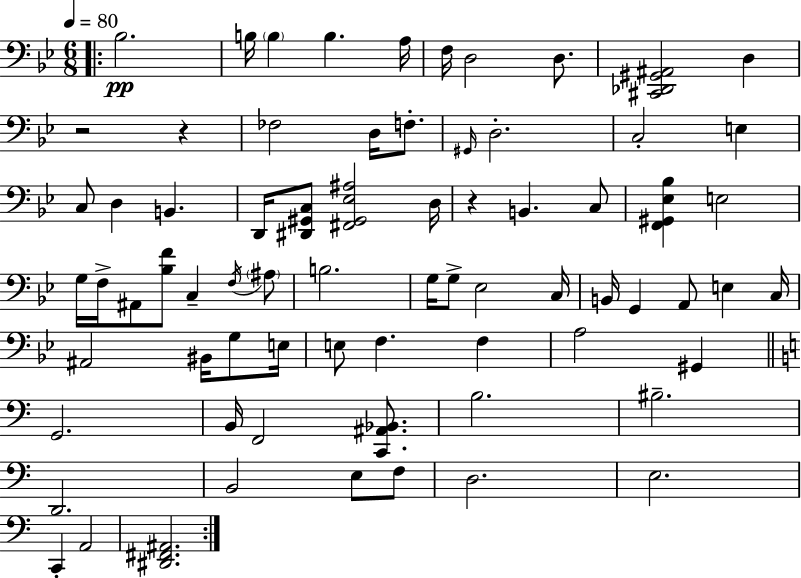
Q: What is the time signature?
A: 6/8